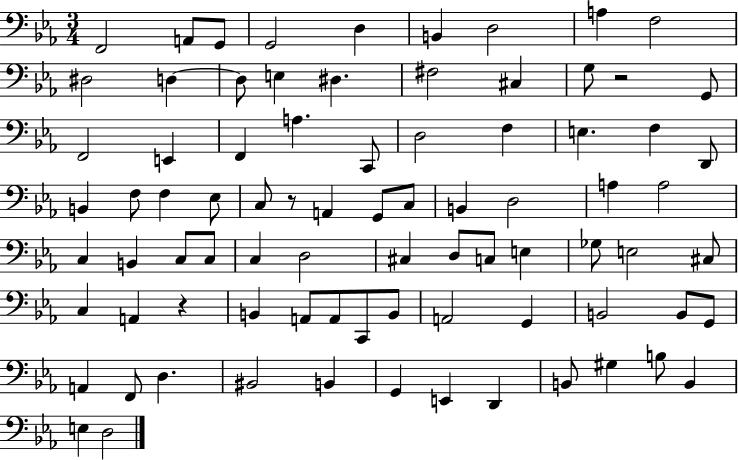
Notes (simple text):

F2/h A2/e G2/e G2/h D3/q B2/q D3/h A3/q F3/h D#3/h D3/q D3/e E3/q D#3/q. F#3/h C#3/q G3/e R/h G2/e F2/h E2/q F2/q A3/q. C2/e D3/h F3/q E3/q. F3/q D2/e B2/q F3/e F3/q Eb3/e C3/e R/e A2/q G2/e C3/e B2/q D3/h A3/q A3/h C3/q B2/q C3/e C3/e C3/q D3/h C#3/q D3/e C3/e E3/q Gb3/e E3/h C#3/e C3/q A2/q R/q B2/q A2/e A2/e C2/e B2/e A2/h G2/q B2/h B2/e G2/e A2/q F2/e D3/q. B#2/h B2/q G2/q E2/q D2/q B2/e G#3/q B3/e B2/q E3/q D3/h